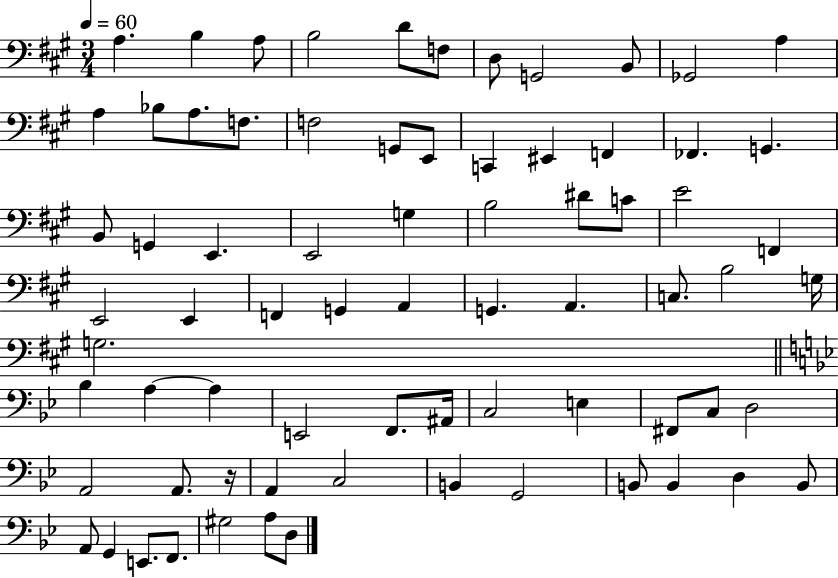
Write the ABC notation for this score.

X:1
T:
M:3/4
L:1/8
Q:1/4=60
K:A clef=bass
A,3 B,2 A, | B,4 D =F, | D, =G,,4 B,, | _G,,4 A,2 |
A,2 _B, A,3/2 =F,3/2 | =F,4 =G,, E,, | =C,,2 ^E,,2 =F,,2 | _F,,3 =G,,3 |
B,, =G,,2 E,,3 | E,,4 =G,2 | B,4 ^D =C | E4 =F,,2 |
E,,4 E,,2 | =F,,2 =G,,2 A,,2 | =G,,3 A,,3 | =C,3/2 B,4 =G,/2 |
=G,6 ||
K:Bb clef=bass
B,2 A,2- A,2 | =E,,4 F,,3/2 ^A,,/2 | C,4 =E,2 | ^F,, C, D,4 |
A,,4 A,,3/2 z/2 | A,,2 C,4 | =B,,2 G,,4 | =B,, =B,,2 D,2 =B,, |
A,, G,,2 =E,,3/2 F,,3/2 | ^G,4 A, D, |]